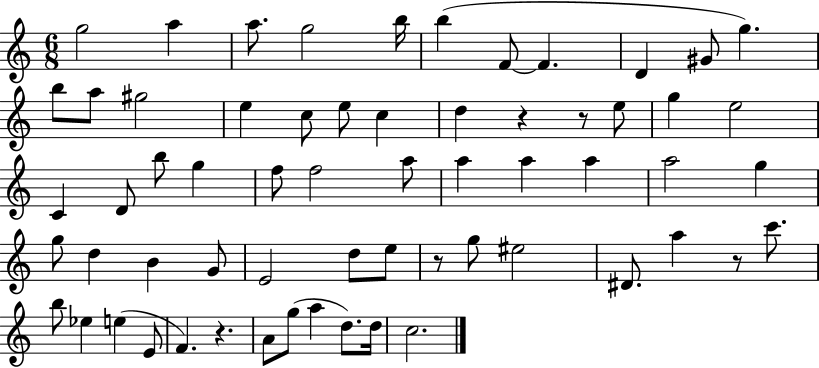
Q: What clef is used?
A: treble